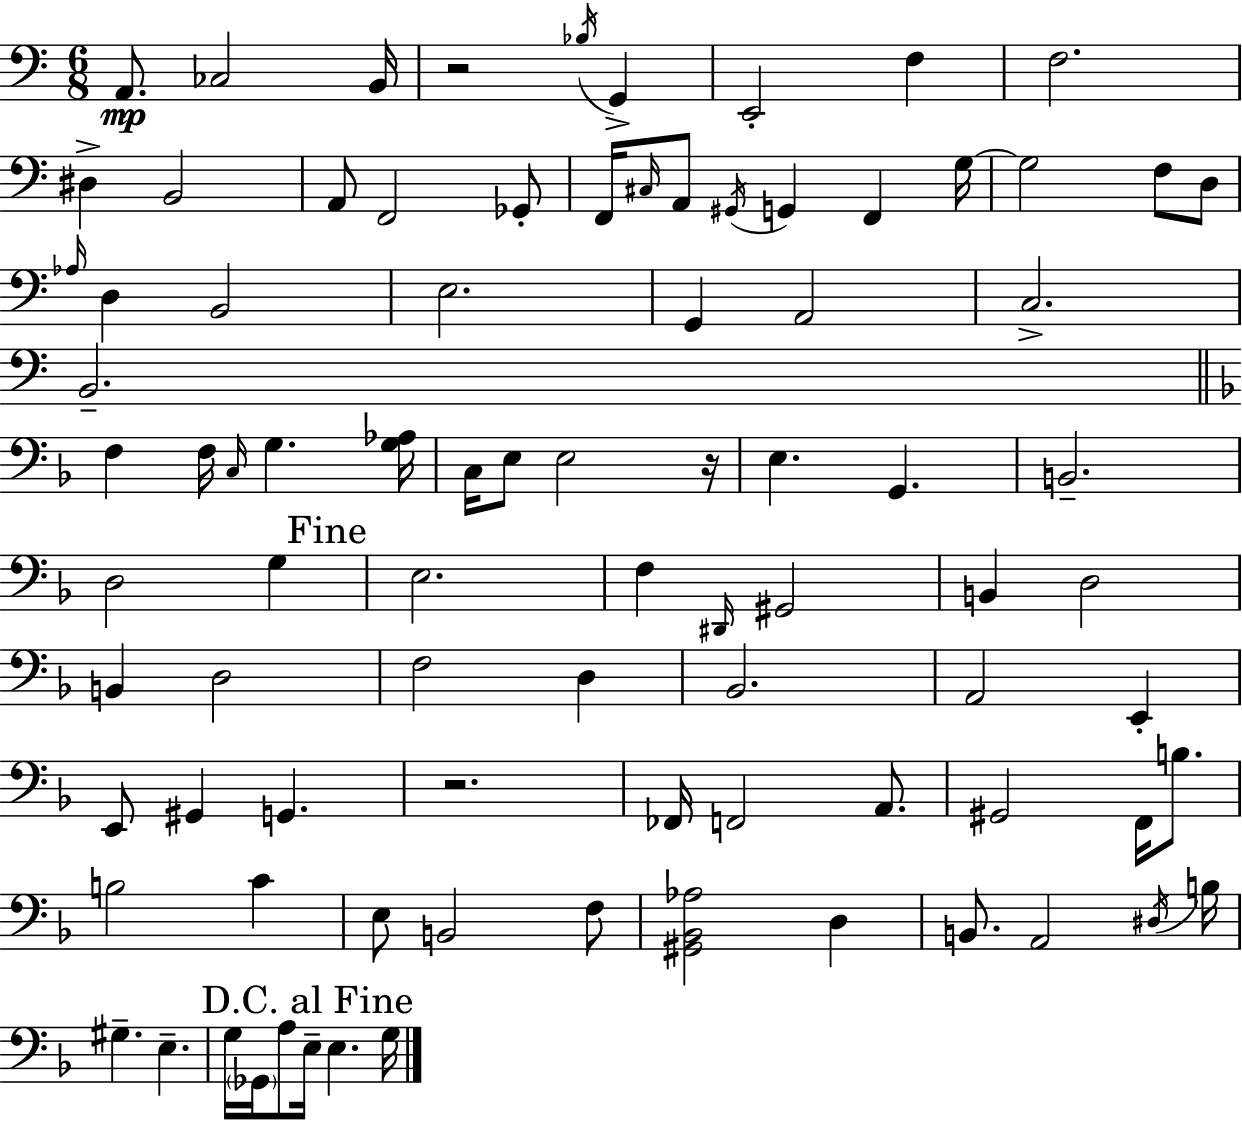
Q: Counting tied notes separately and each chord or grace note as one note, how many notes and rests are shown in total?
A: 88